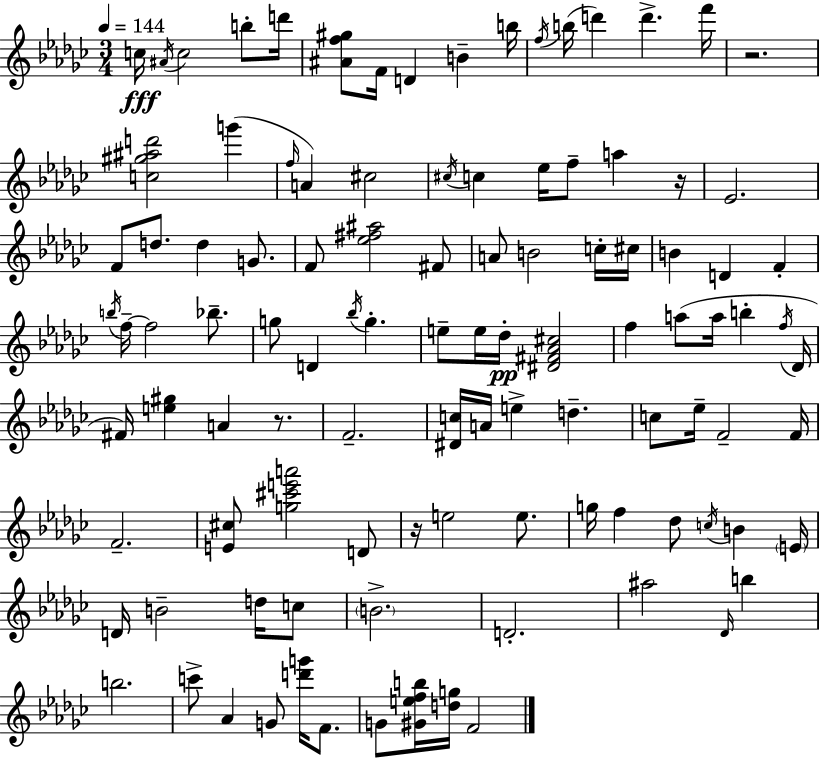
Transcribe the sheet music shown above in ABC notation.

X:1
T:
M:3/4
L:1/8
Q:1/4=144
K:Ebm
!fff!=c/2 {/^A/2} =c4 .=b =d'/2 | [^Af^g] F/2 =D2 !tenuto!=B2 =b/2 | {/f/2} (=b/2 =d'2) !accent!=d'3 f'/2 | z6 |
[=c^g^a=d']4 (=g'2 | {f/2} =A2) ^c4 | {/^c/2} =c2 e/2 !tenuto!f =a2 z/2 | E6 |
F =d3/2 =d2 =G3/2 | F [e^f^a]4 ^F | =A =B4 .=c/2 ^c/2 | =B2 =D2 .F2 |
{/=b/2} !tenuto!f/2- f4 !tenuto!_b3/2 | =g =D2 {/b/2} .=g3 | !tenuto!=e =e/2 !pp!.d/2 [^D^FA^c]4 | f2 (=a =a/2 .=b2 {/f/2} D/2 |
^F/2) [=e^g]2 =A2 z3/2 | !tenuto!F6 | [^D=c]/2 =A/2 !accent!=e2 !tenuto!=d3 | =c !tenuto!e/2 !tenuto!F4 F/2 |
!tenuto!F6 | [=E^c] [=g^c'=e'=a']4 =D | z/2 =e4 =e3/2 | =g/2 f2 d {/=c/2} =B2 =E/2 |
=D/2 !tenuto!=B4 =d/2 =c | !accent!=B6 | .=D6 | ^a4 {D/2} =b2 |
=b6 | !accent!=c' A2 =G [=d'=g']/2 F3/2 | =G [^G=ef=b]/2 [=d=g]/2 F4 |]